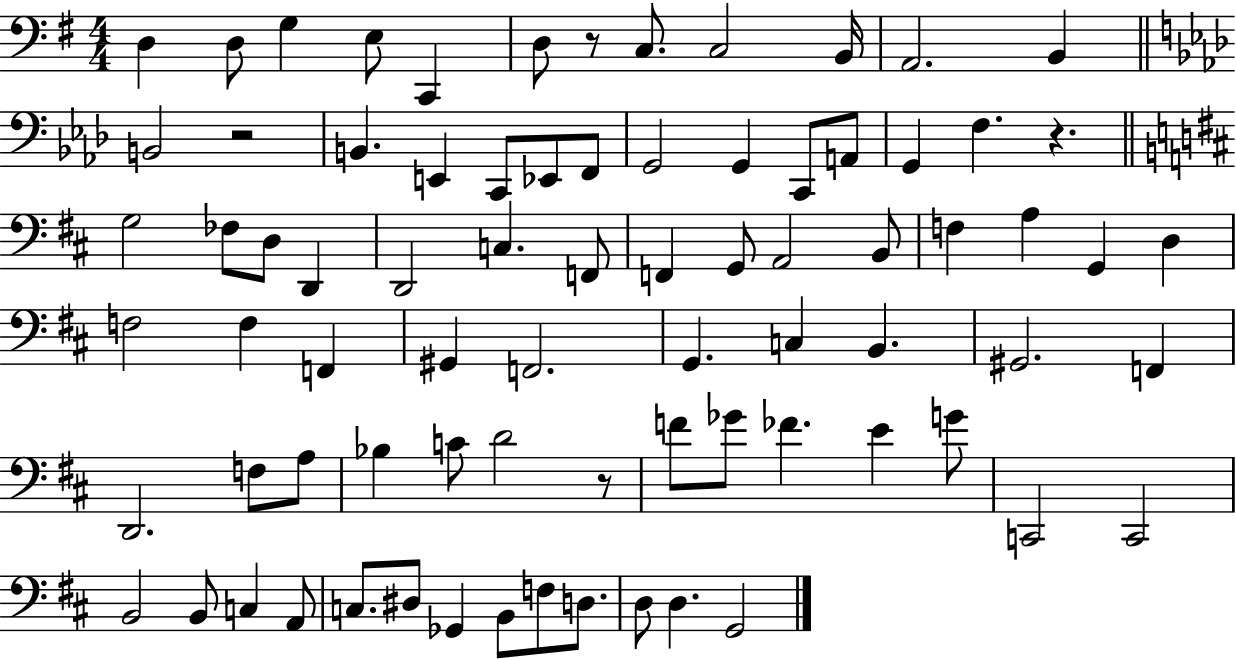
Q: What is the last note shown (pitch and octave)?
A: G2